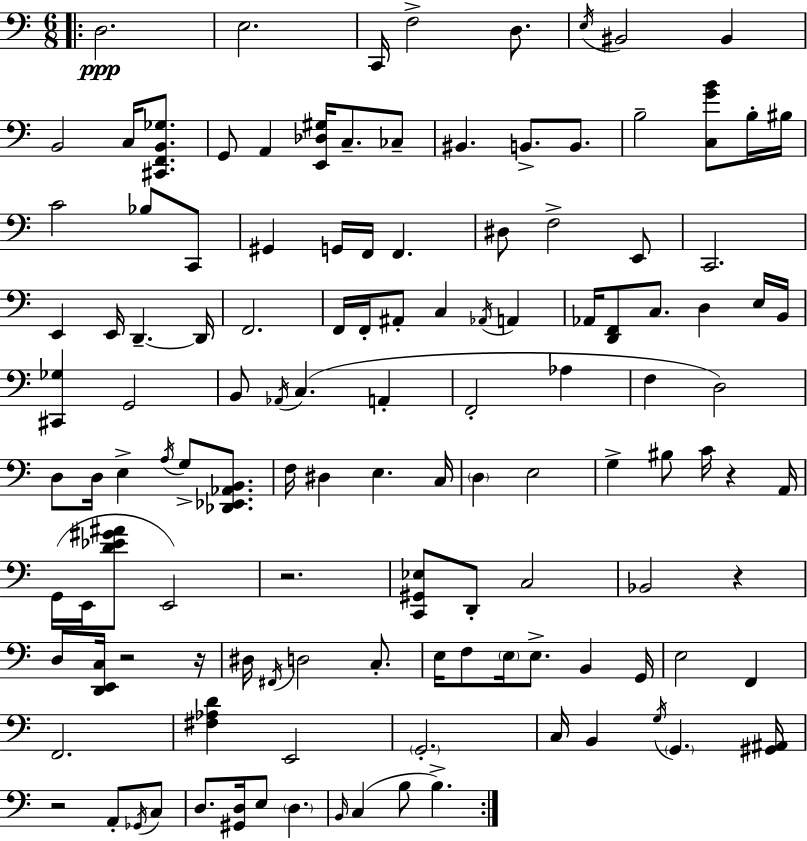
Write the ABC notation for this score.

X:1
T:
M:6/8
L:1/8
K:Am clef=bass
|: !ppp!D,6 | E,6 | C,,/2 !accent!F,4 D,3/2 | {/E,/2} ^B,,4 ^B,,2 |
B,,4 C,/2 [^C,,F,,B,,_G,]3/2 | G,, A,,2 [E,,_D,^G,]/2 !tenuto!C,3/2 !tenuto!_C, | ^B,,3 !accent!=B,,3/2 =B,,3/2 | !tenuto!B,4 [C,GB] .B,/2 ^B,/2 |
C4 _B, C,, | ^G,,2 =G,,/2 F,,/2 F,,3 | ^D, !accent!F,4 E,, | C,,6 |
E,,2 E,,/2 !tenuto!D,,3- D,,/2 | F,,6 | F,,/2 .F,,/2 .^A,, C,2 {/_A,,/2} =A,,2 | _A,,/2 [D,,F,,] C,3/2 D,2 E,/2 B,,/2 |
[^C,,_G,]2 =G,,4 | B,, {/_A,,/2} (C,3 .=A,,2 | .F,,4 _A,2 | F,2 D,4) |
D, D,/2 !accent!E,2 {/A,/2} !accent!G, [_D,,_E,,_A,,B,,]3/2 | F,/2 ^D,2 E,3 C,/2 | D,2 E,4 | !accent!G,2 ^B, C/2 z2 A,,/2 |
(G,,/2 E,,/2 [D_E^G^A] =E,,4) | z6 | [C,,^G,,_E,] .D,, C,4 | _B,,4 z2 |
D, [D,,E,,C,]/2 z4 z/2 | ^D,/2 {/^F,,/2} =D,4 .C,3/2 | E,/2 F, E,/2 !accent!E,3/2 B,,2 G,,/2 | E,4 F,,2 |
F,,6 | [^F,_A,D]2 E,,4 | .G,,6 | C,/2 B,,2 {/G,/2} G,,3 [^G,,^A,,]/2 |
z4 .A,, {/_G,,/2} C, | D,3/2 [^G,,D,]/2 E, D,3 | {B,,/2} (C,2 B, !accent!B,3) :|